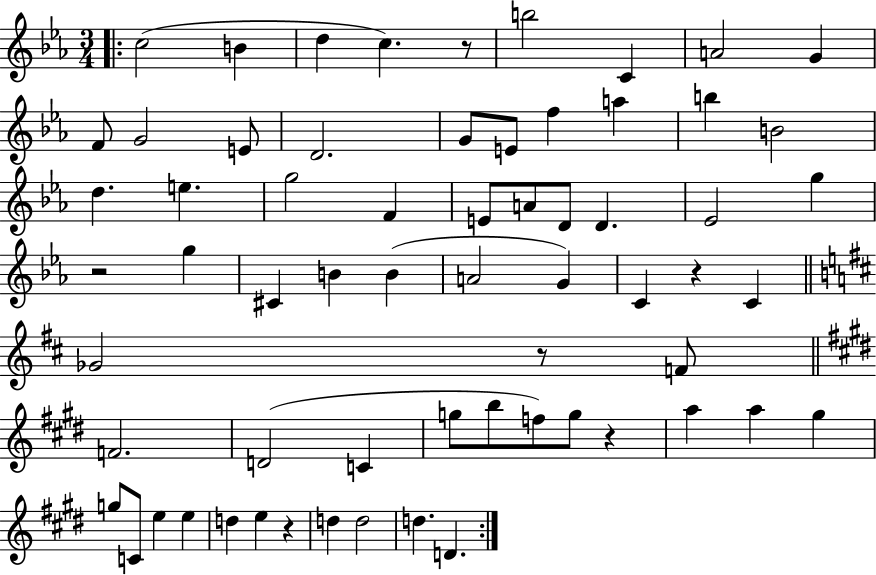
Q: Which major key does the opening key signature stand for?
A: Eb major